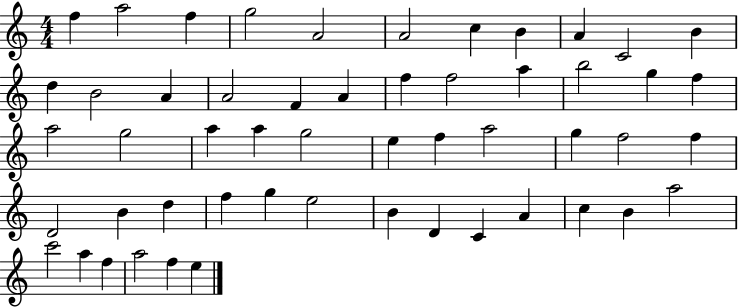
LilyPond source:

{
  \clef treble
  \numericTimeSignature
  \time 4/4
  \key c \major
  f''4 a''2 f''4 | g''2 a'2 | a'2 c''4 b'4 | a'4 c'2 b'4 | \break d''4 b'2 a'4 | a'2 f'4 a'4 | f''4 f''2 a''4 | b''2 g''4 f''4 | \break a''2 g''2 | a''4 a''4 g''2 | e''4 f''4 a''2 | g''4 f''2 f''4 | \break d'2 b'4 d''4 | f''4 g''4 e''2 | b'4 d'4 c'4 a'4 | c''4 b'4 a''2 | \break c'''2 a''4 f''4 | a''2 f''4 e''4 | \bar "|."
}